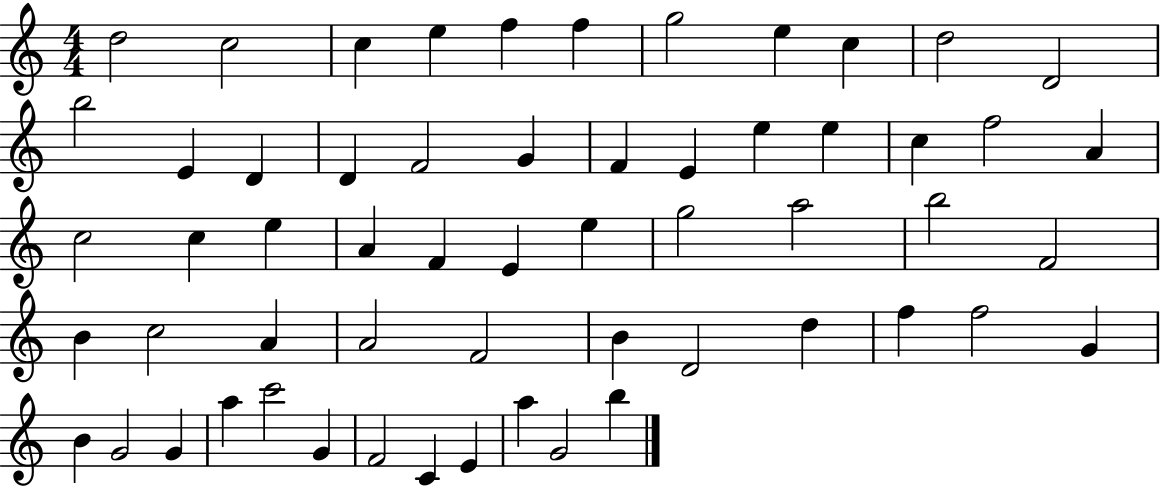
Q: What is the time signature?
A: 4/4